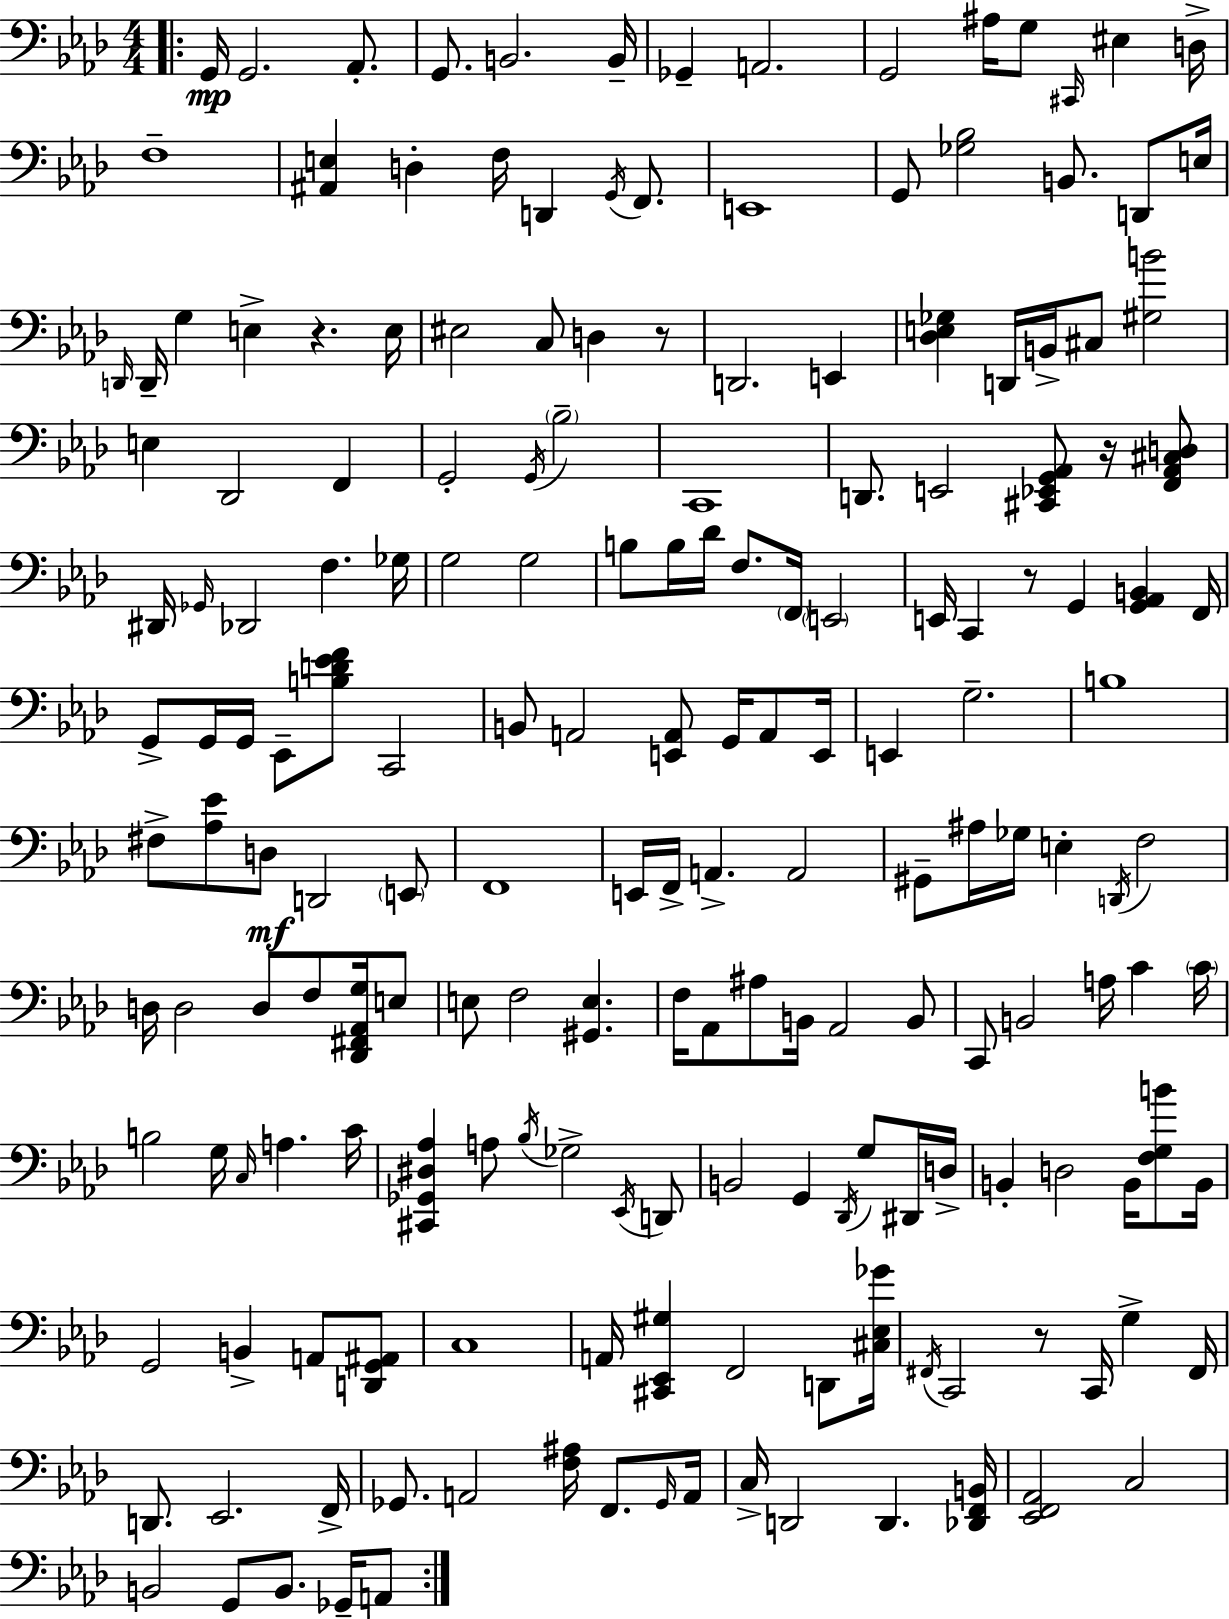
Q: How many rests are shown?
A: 5